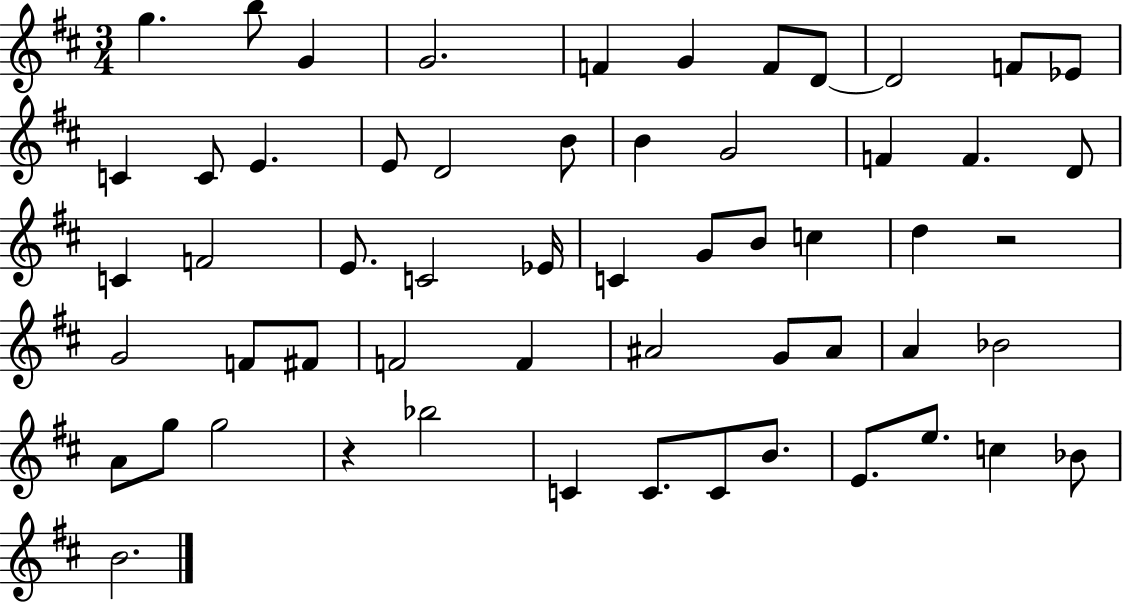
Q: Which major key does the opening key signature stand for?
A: D major